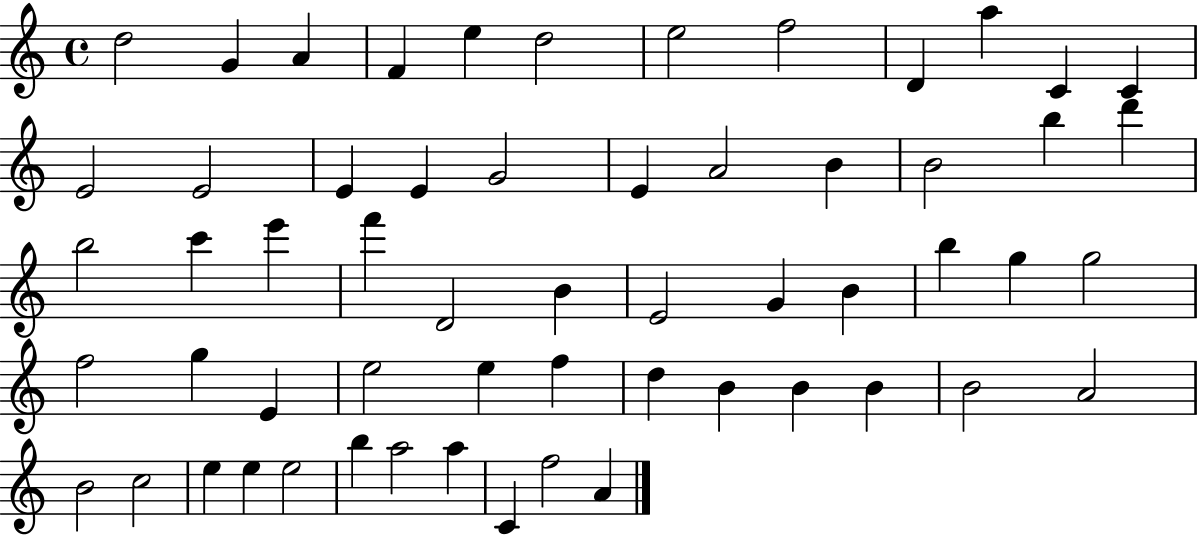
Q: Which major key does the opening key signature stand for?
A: C major